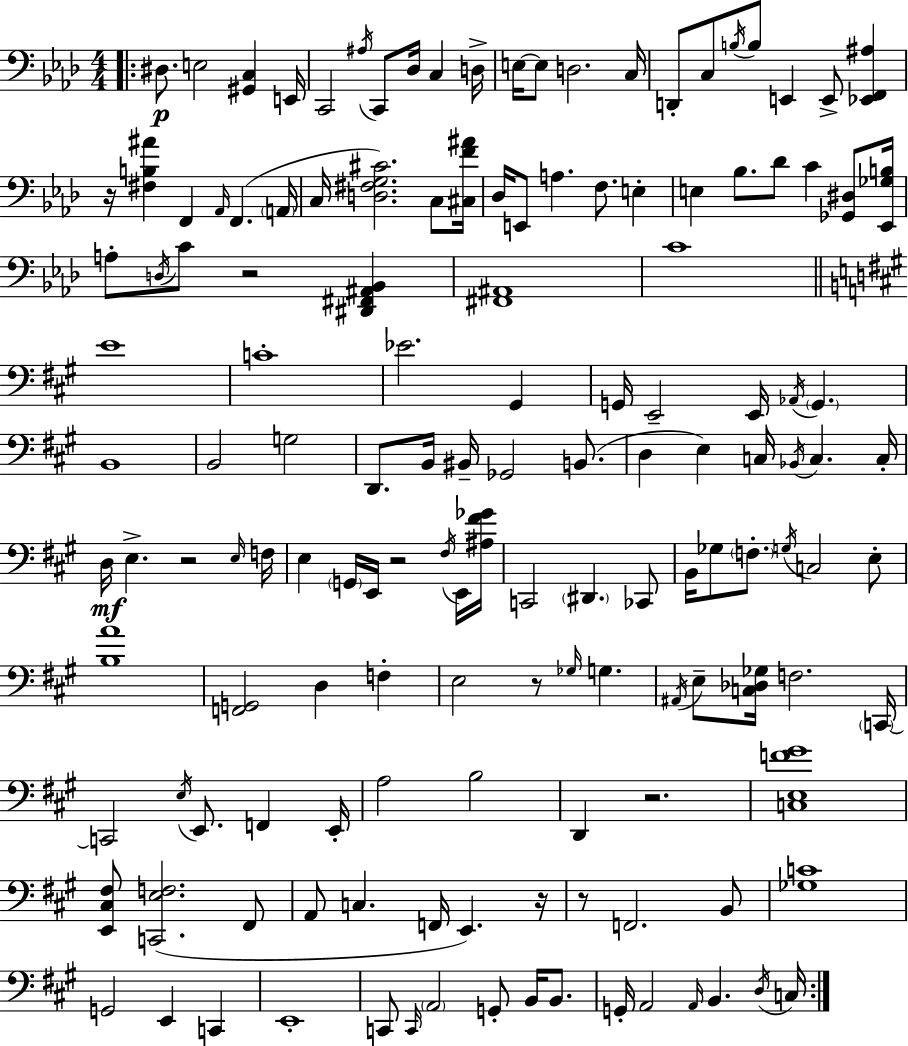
D#3/e. E3/h [G#2,C3]/q E2/s C2/h {A#3/s} C2/e Db3/s C3/q D3/s E3/s E3/e D3/h. C3/s D2/e C3/e {B3/s} B3/e E2/q E2/e [Eb2,F2,A#3]/q R/s [F#3,B3,A#4]/q F2/q {Ab2/s} F2/q. A2/s C3/s [D3,F#3,G3,C#4]/h. C3/e [C#3,F4,A#4]/s Db3/s E2/e A3/q. F3/e. E3/q E3/q Bb3/e. Db4/e C4/q [Gb2,D#3]/e [Eb2,Gb3,B3]/s A3/e {D3/s} C4/e R/h [D#2,F#2,A#2,Bb2]/q [F#2,A#2]/w C4/w E4/w C4/w Eb4/h. G#2/q G2/s E2/h E2/s {Ab2/s} G2/q. B2/w B2/h G3/h D2/e. B2/s B#2/s Gb2/h B2/e. D3/q E3/q C3/s {Bb2/s} C3/q. C3/s D3/s E3/q. R/h {E3/s} F3/s E3/q G2/s E2/s R/h {F#3/s} E2/s [A#3,F#4,Gb4]/s C2/h D#2/q. Cb2/e B2/s Gb3/e F3/e. {G3/s} C3/h E3/e [B3,A4]/w [F2,G2]/h D3/q F3/q E3/h R/e {Gb3/s} G3/q. {A#2/s} E3/e [C3,Db3,Gb3]/s F3/h. C2/s C2/h {E3/s} E2/e. F2/q E2/s A3/h B3/h D2/q R/h. [C3,E3,F4,G#4]/w [E2,C#3,F#3]/e [C2,E3,F3]/h. F#2/e A2/e C3/q. F2/s E2/q. R/s R/e F2/h. B2/e [Gb3,C4]/w G2/h E2/q C2/q E2/w C2/e {C2/s} A2/h G2/e B2/s B2/e. G2/s A2/h {A2/s} B2/q. {D3/s} C3/s